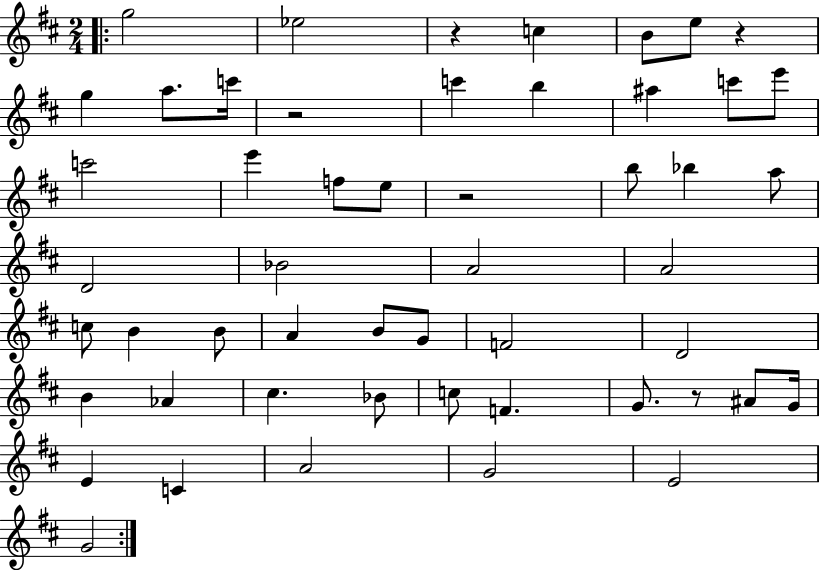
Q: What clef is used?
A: treble